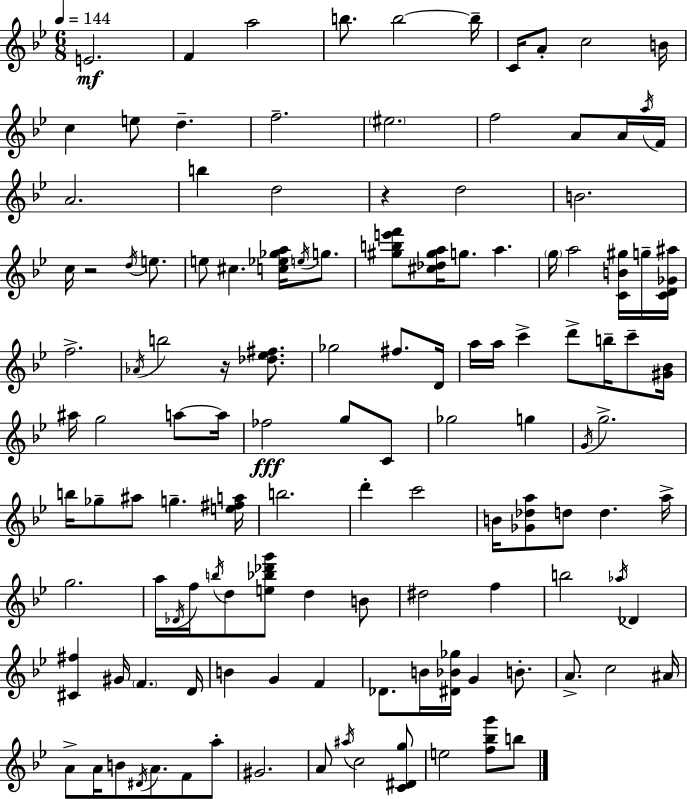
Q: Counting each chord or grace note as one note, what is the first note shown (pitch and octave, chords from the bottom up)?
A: E4